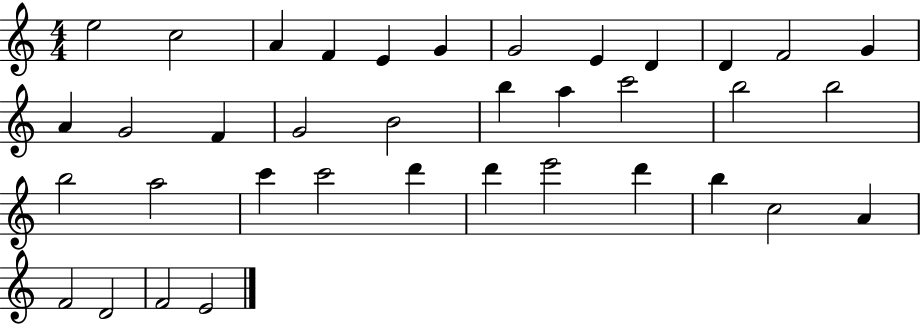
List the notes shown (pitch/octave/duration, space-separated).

E5/h C5/h A4/q F4/q E4/q G4/q G4/h E4/q D4/q D4/q F4/h G4/q A4/q G4/h F4/q G4/h B4/h B5/q A5/q C6/h B5/h B5/h B5/h A5/h C6/q C6/h D6/q D6/q E6/h D6/q B5/q C5/h A4/q F4/h D4/h F4/h E4/h